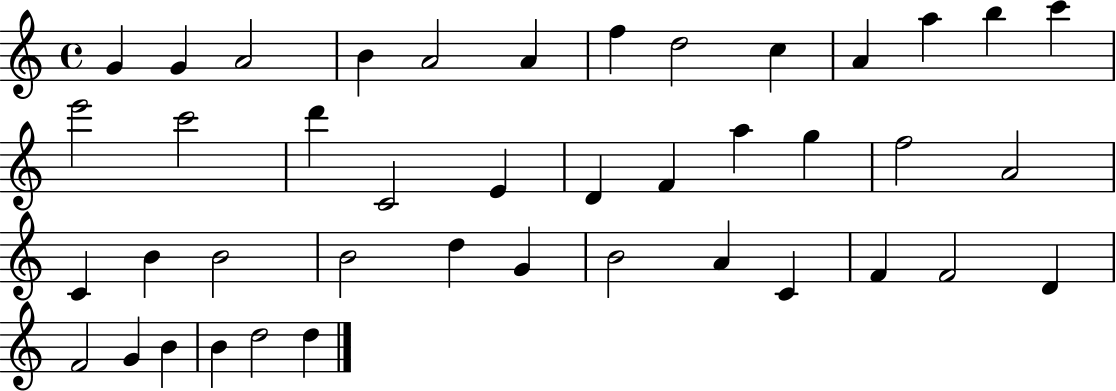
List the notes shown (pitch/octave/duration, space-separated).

G4/q G4/q A4/h B4/q A4/h A4/q F5/q D5/h C5/q A4/q A5/q B5/q C6/q E6/h C6/h D6/q C4/h E4/q D4/q F4/q A5/q G5/q F5/h A4/h C4/q B4/q B4/h B4/h D5/q G4/q B4/h A4/q C4/q F4/q F4/h D4/q F4/h G4/q B4/q B4/q D5/h D5/q